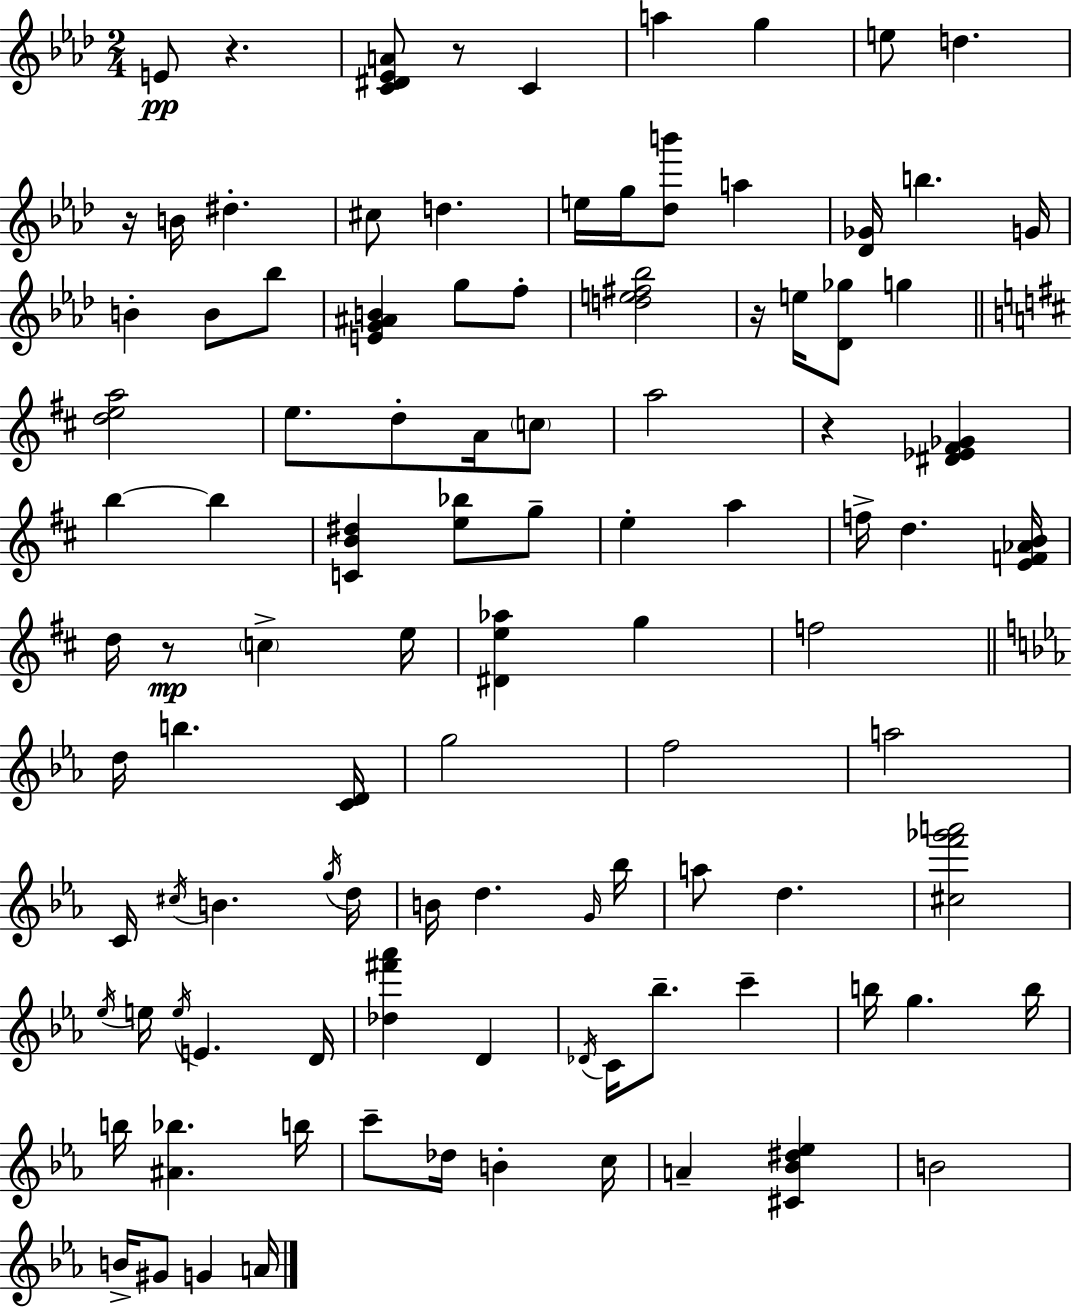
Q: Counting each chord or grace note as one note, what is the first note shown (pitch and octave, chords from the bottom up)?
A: E4